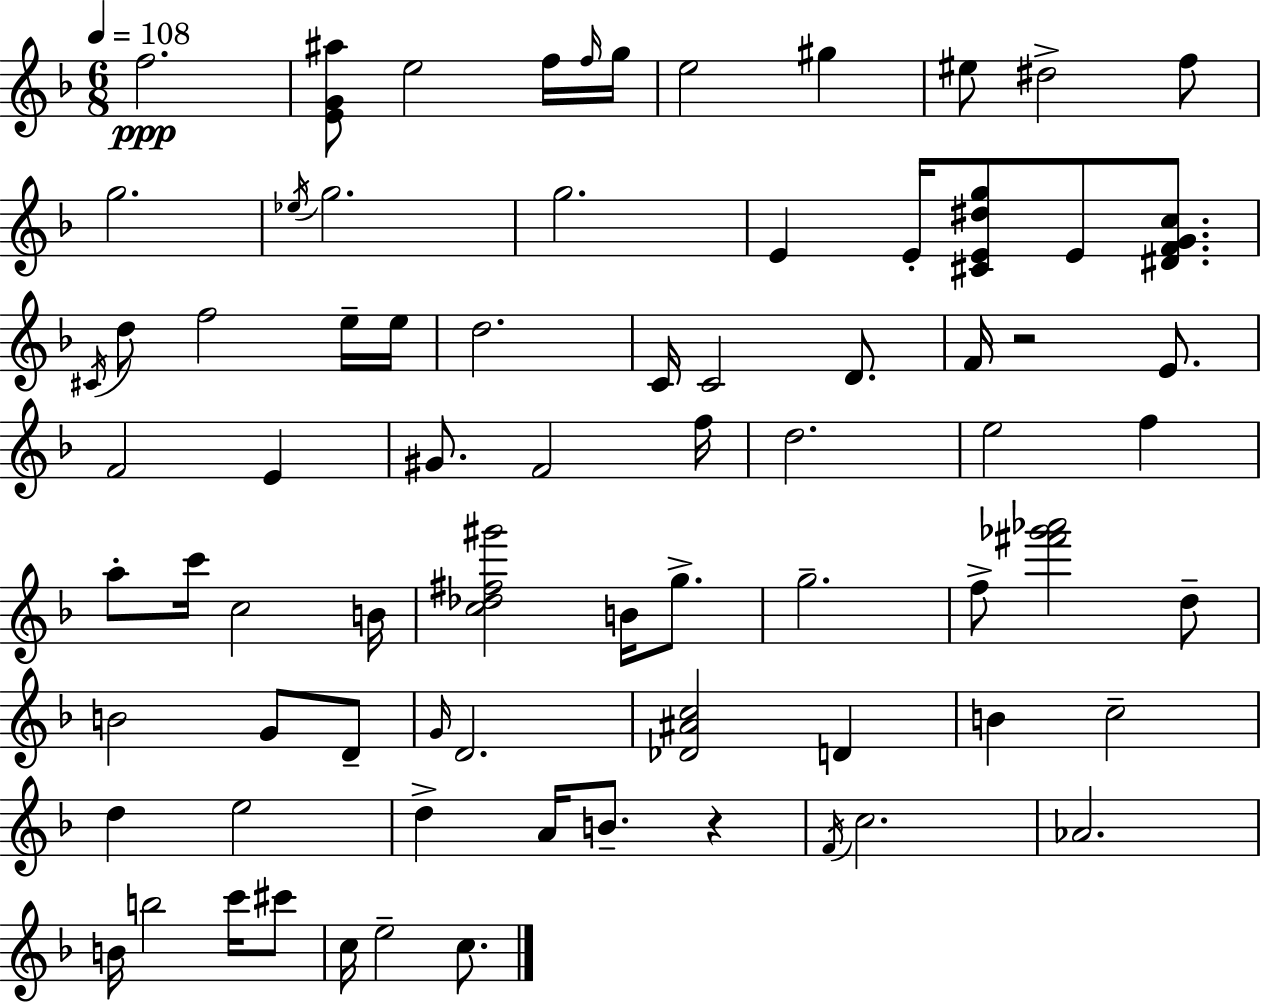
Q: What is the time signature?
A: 6/8